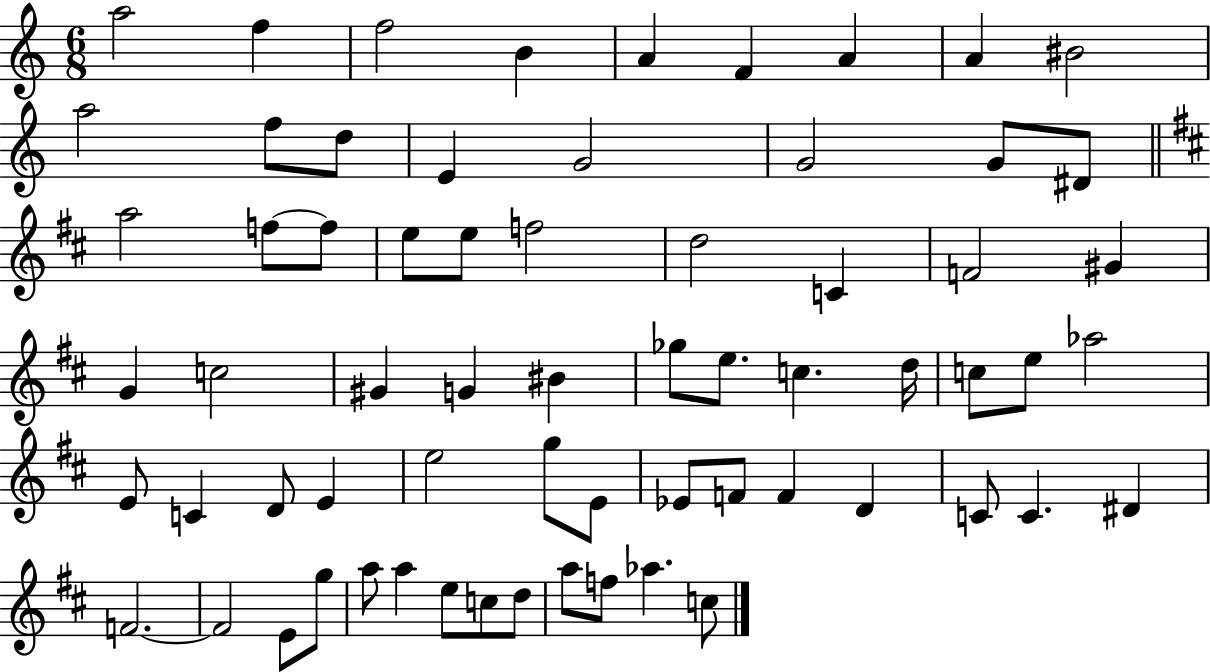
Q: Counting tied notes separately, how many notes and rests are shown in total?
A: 66